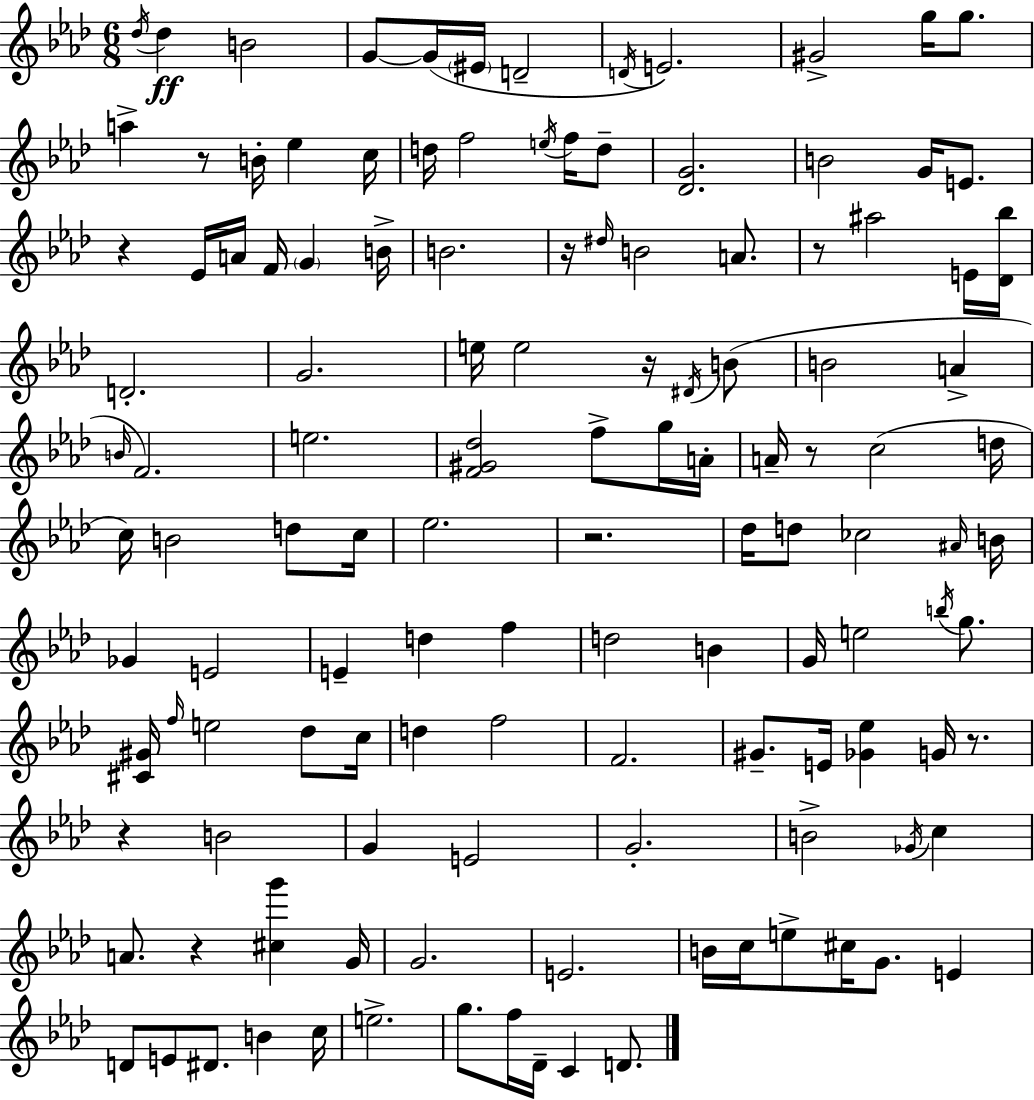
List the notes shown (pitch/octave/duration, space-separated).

{Db5/s} Db5/q B4/h G4/e G4/s E#4/s D4/h {D4/s} E4/h. G#4/h G5/s G5/e. A5/q R/e B4/s Eb5/q C5/s D5/s F5/h {E5/s} F5/s D5/e [Db4,G4]/h. B4/h G4/s E4/e. R/q Eb4/s A4/s F4/s G4/q B4/s B4/h. R/s {D#5/s} B4/h A4/e. R/e A#5/h E4/s [Db4,Bb5]/s D4/h. G4/h. E5/s E5/h R/s {D#4/s} B4/e B4/h A4/q {B4/s} F4/h. E5/h. [F4,G#4,Db5]/h F5/e G5/s A4/s A4/s R/e C5/h D5/s C5/s B4/h D5/e C5/s Eb5/h. R/h. Db5/s D5/e Cb5/h {A#4/s} B4/s Gb4/q E4/h E4/q D5/q F5/q D5/h B4/q G4/s E5/h {B5/s} G5/e. [C#4,G#4]/s {F5/s} E5/h Db5/e C5/s D5/q F5/h F4/h. G#4/e. E4/s [Gb4,Eb5]/q G4/s R/e. R/q B4/h G4/q E4/h G4/h. B4/h {Gb4/s} C5/q A4/e. R/q [C#5,G6]/q G4/s G4/h. E4/h. B4/s C5/s E5/e C#5/s G4/e. E4/q D4/e E4/e D#4/e. B4/q C5/s E5/h. G5/e. F5/s Db4/s C4/q D4/e.